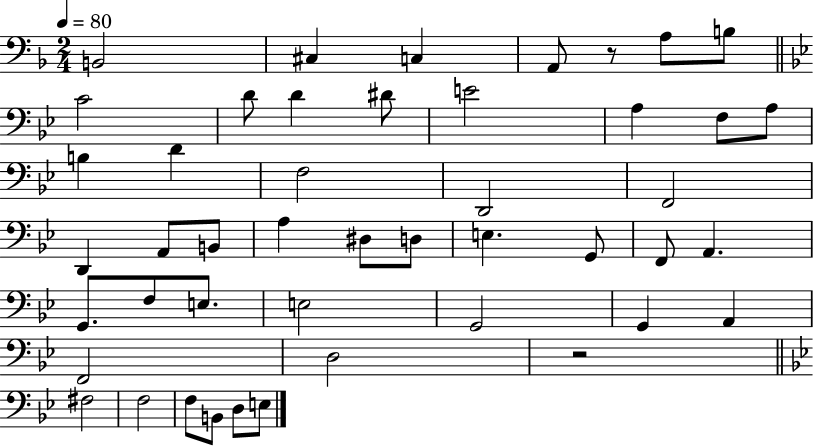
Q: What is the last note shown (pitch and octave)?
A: E3